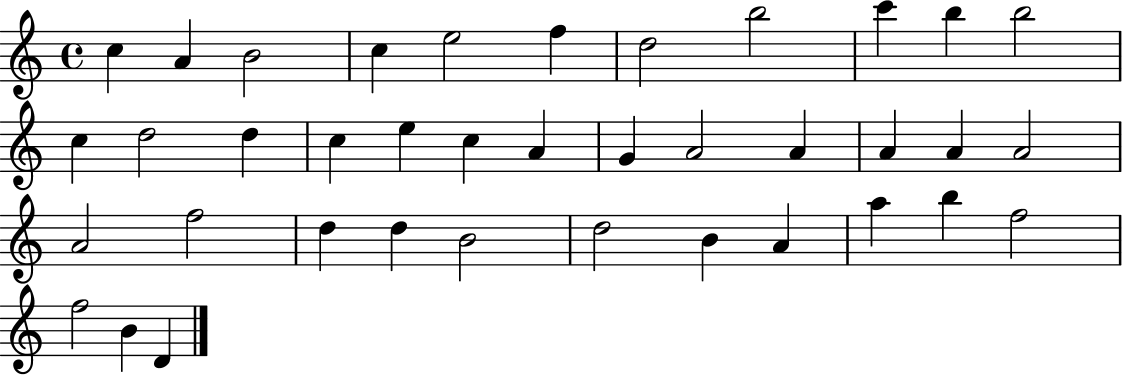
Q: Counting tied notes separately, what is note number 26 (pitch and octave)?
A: F5